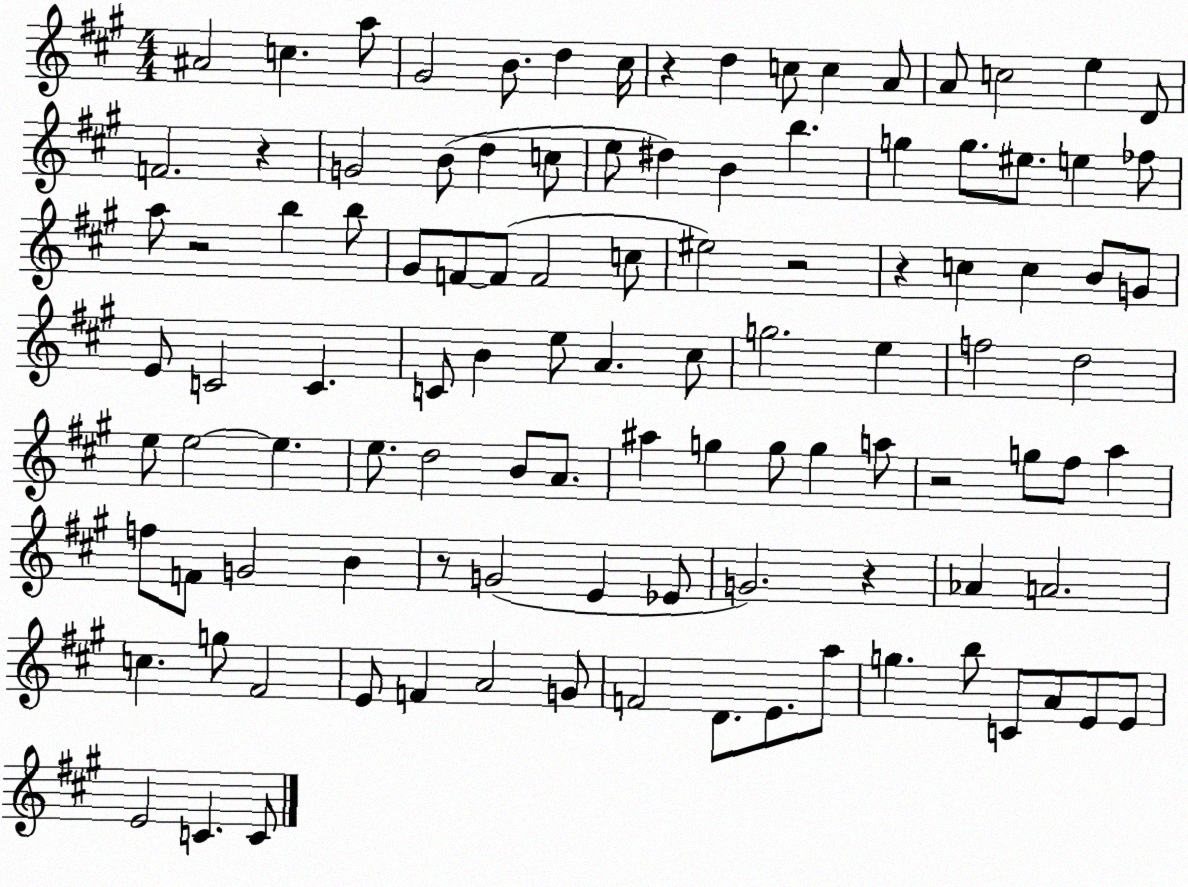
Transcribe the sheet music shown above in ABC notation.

X:1
T:
M:4/4
L:1/8
K:A
^A4 =c3 =a | G4 B3/2 d2 c/2 | z2 d2 =c =c2 A | A =c4 e2 D |
=F6 z2 | =G4 (B d2 =c | e ^d2) B2 b3 | =g2 =g3/2 ^e3/2 =e2 _f |
a z4 b2 b | G =F- (=F =F4 =c | ^e4) z4 | z2 =c2 =c2 B =G |
E =C4 =C3 | =C B2 e A3 ^c | =g6 e2 | =f4 d4 |
e e4- e3 | e3/2 d4 B A3/2 | ^a2 =g2 =g =g2 =a | z4 =g f a2 |
=f =F =G4 B2 | z (=G4 E2 _E | =G6) z2 | _A2 =A6 |
=c3 =g F4 | E =F2 A4 =G | =F4 D3/2 E3/2 a | =g3 b =C A E E |
E4 =C3 =C |]